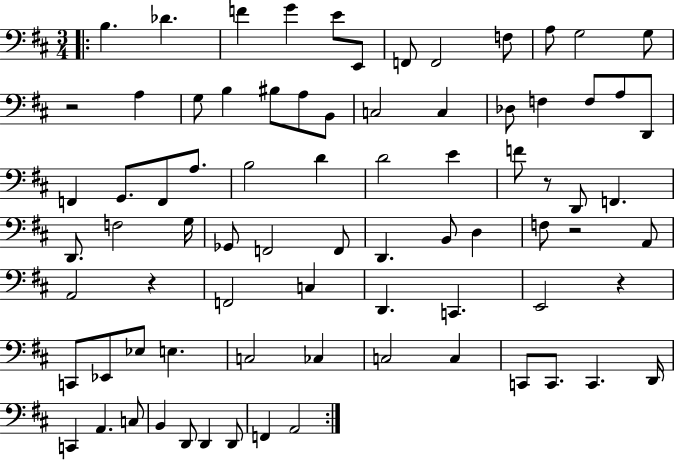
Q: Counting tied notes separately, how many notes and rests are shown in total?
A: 79